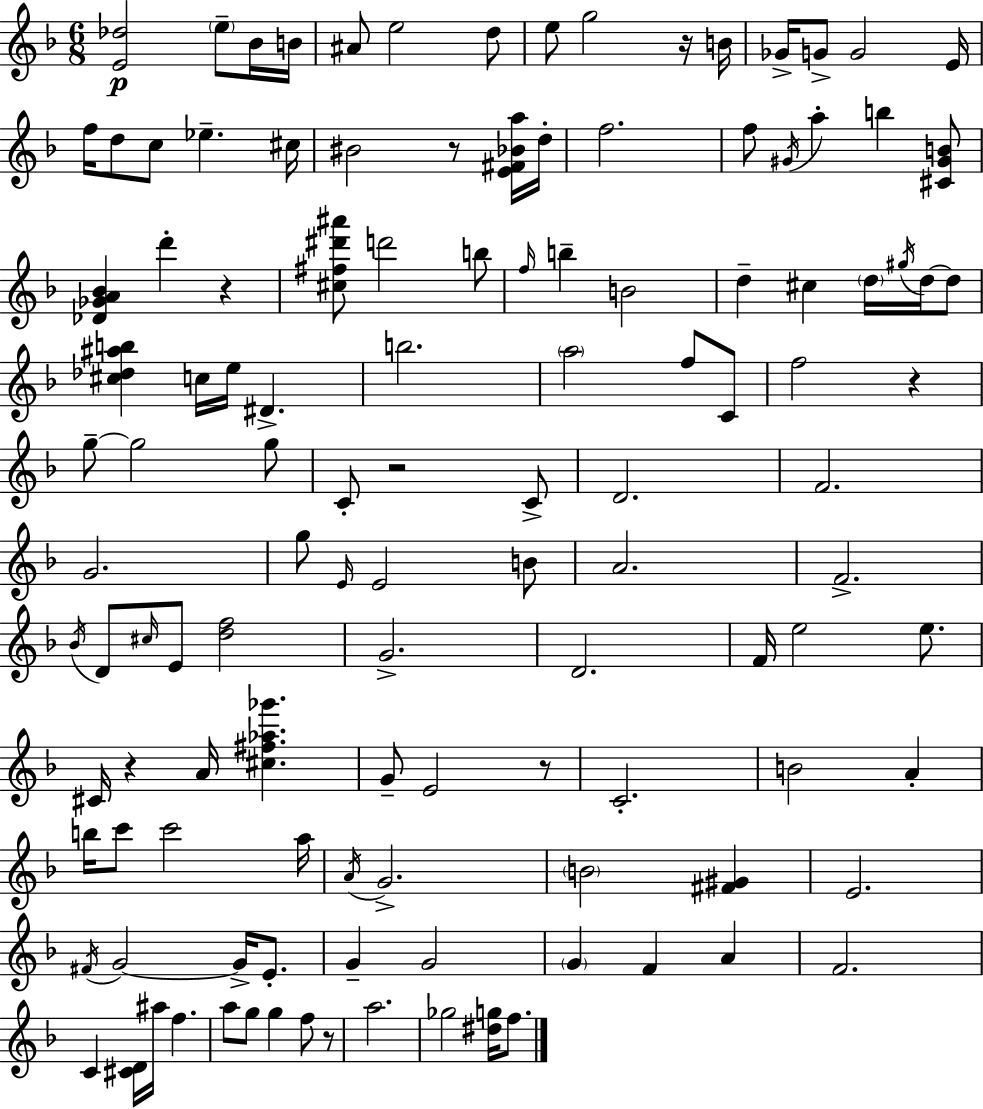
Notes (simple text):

[E4,Db5]/h E5/e Bb4/s B4/s A#4/e E5/h D5/e E5/e G5/h R/s B4/s Gb4/s G4/e G4/h E4/s F5/s D5/e C5/e Eb5/q. C#5/s B#4/h R/e [E4,F#4,Bb4,A5]/s D5/s F5/h. F5/e {G#4/s} A5/q B5/q [C#4,G#4,B4]/e [Db4,Gb4,A4,Bb4]/q D6/q R/q [C#5,F#5,D#6,A#6]/e D6/h B5/e {F5/s} B5/q B4/h D5/q C#5/q D5/s {G#5/s} D5/s D5/e [C#5,Db5,A#5,B5]/q C5/s E5/s D#4/q. B5/h. A5/h F5/e C4/e F5/h R/q G5/e G5/h G5/e C4/e R/h C4/e D4/h. F4/h. G4/h. G5/e {E4/s} E4/h B4/e A4/h. F4/h. {Bb4/s} D4/e {C#5/s} E4/e [D5,F5]/h G4/h. D4/h. F4/s E5/h E5/e. C#4/s R/q A4/s [C#5,F#5,Ab5,Gb6]/q. G4/e E4/h R/e C4/h. B4/h A4/q B5/s C6/e C6/h A5/s {A4/s} G4/h. B4/h [F#4,G#4]/q E4/h. {F#4/s} G4/h G4/s E4/e. G4/q G4/h G4/q F4/q A4/q F4/h. C4/q [C#4,D4]/s A#5/s F5/q. A5/e G5/e G5/q F5/e R/e A5/h. Gb5/h [D#5,G5]/s F5/e.